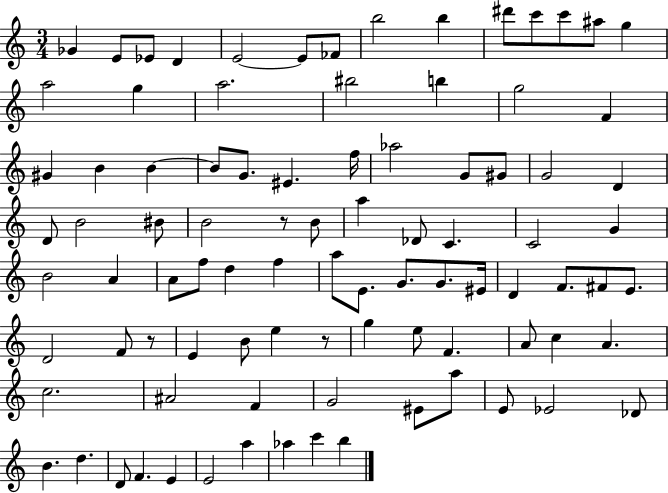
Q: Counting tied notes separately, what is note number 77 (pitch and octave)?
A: Eb4